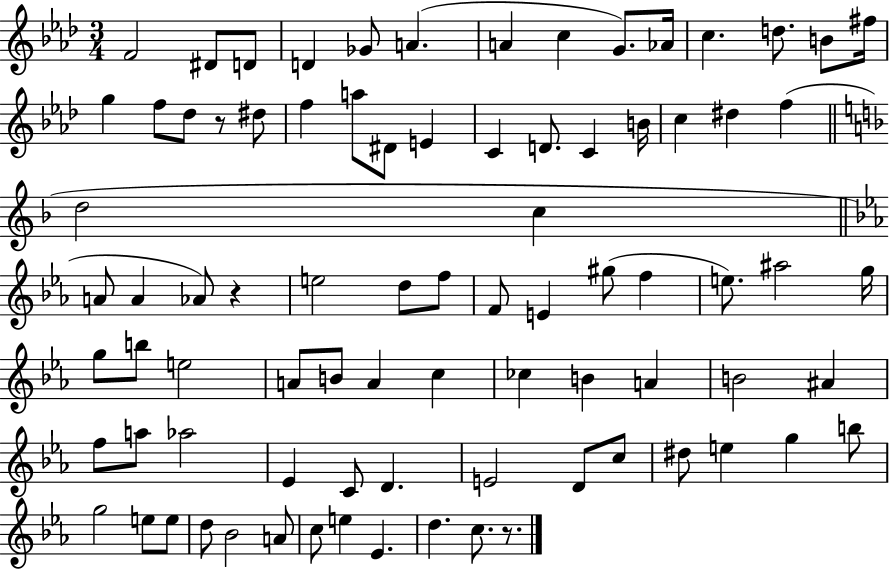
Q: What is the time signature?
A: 3/4